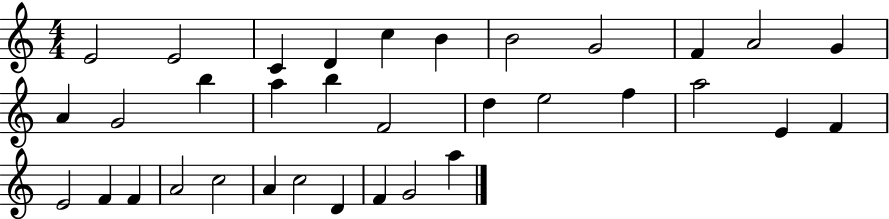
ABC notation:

X:1
T:
M:4/4
L:1/8
K:C
E4 E4 | C2 D2 c2 B2 | B4 G4 | F2 A4 G2 |
A2 G4 b2 | a2 b2 F4 | d2 e4 f2 | a4 E2 F2 |
E4 F2 F2 | A4 c4 | A2 c4 D2 | F2 G4 a2 |]